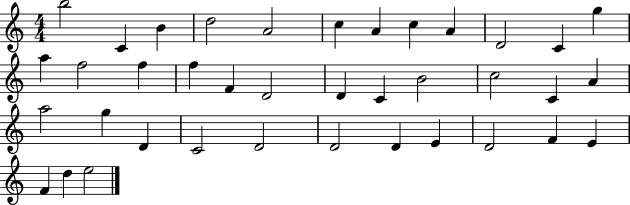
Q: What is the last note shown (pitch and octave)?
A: E5